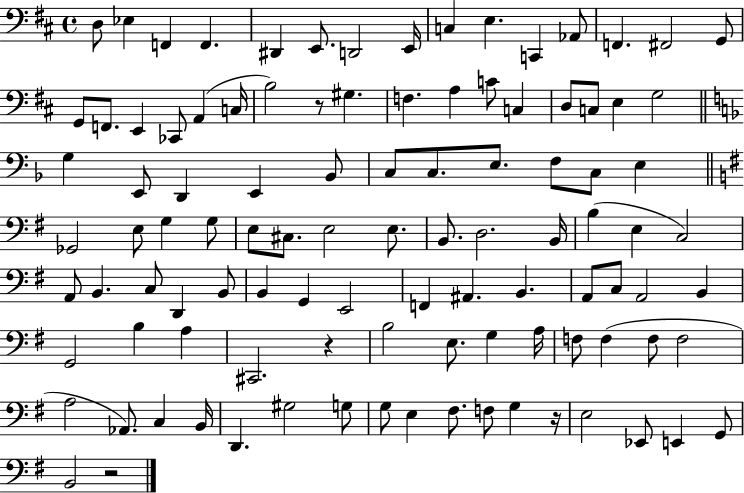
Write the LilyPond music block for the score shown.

{
  \clef bass
  \time 4/4
  \defaultTimeSignature
  \key d \major
  d8 ees4 f,4 f,4. | dis,4 e,8. d,2 e,16 | c4 e4. c,4 aes,8 | f,4. fis,2 g,8 | \break g,8 f,8. e,4 ces,8 a,4( c16 | b2) r8 gis4. | f4. a4 c'8 c4 | d8 c8 e4 g2 | \break \bar "||" \break \key d \minor g4 e,8 d,4 e,4 bes,8 | c8 c8. e8. f8 c8 e4 | \bar "||" \break \key e \minor ges,2 e8 g4 g8 | e8 cis8. e2 e8. | b,8. d2. b,16 | b4( e4 c2) | \break a,8 b,4. c8 d,4 b,8 | b,4 g,4 e,2 | f,4 ais,4. b,4. | a,8 c8 a,2 b,4 | \break g,2 b4 a4 | cis,2. r4 | b2 e8. g4 a16 | f8 f4( f8 f2 | \break a2 aes,8.) c4 b,16 | d,4. gis2 g8 | g8 e4 fis8. f8 g4 r16 | e2 ees,8 e,4 g,8 | \break b,2 r2 | \bar "|."
}